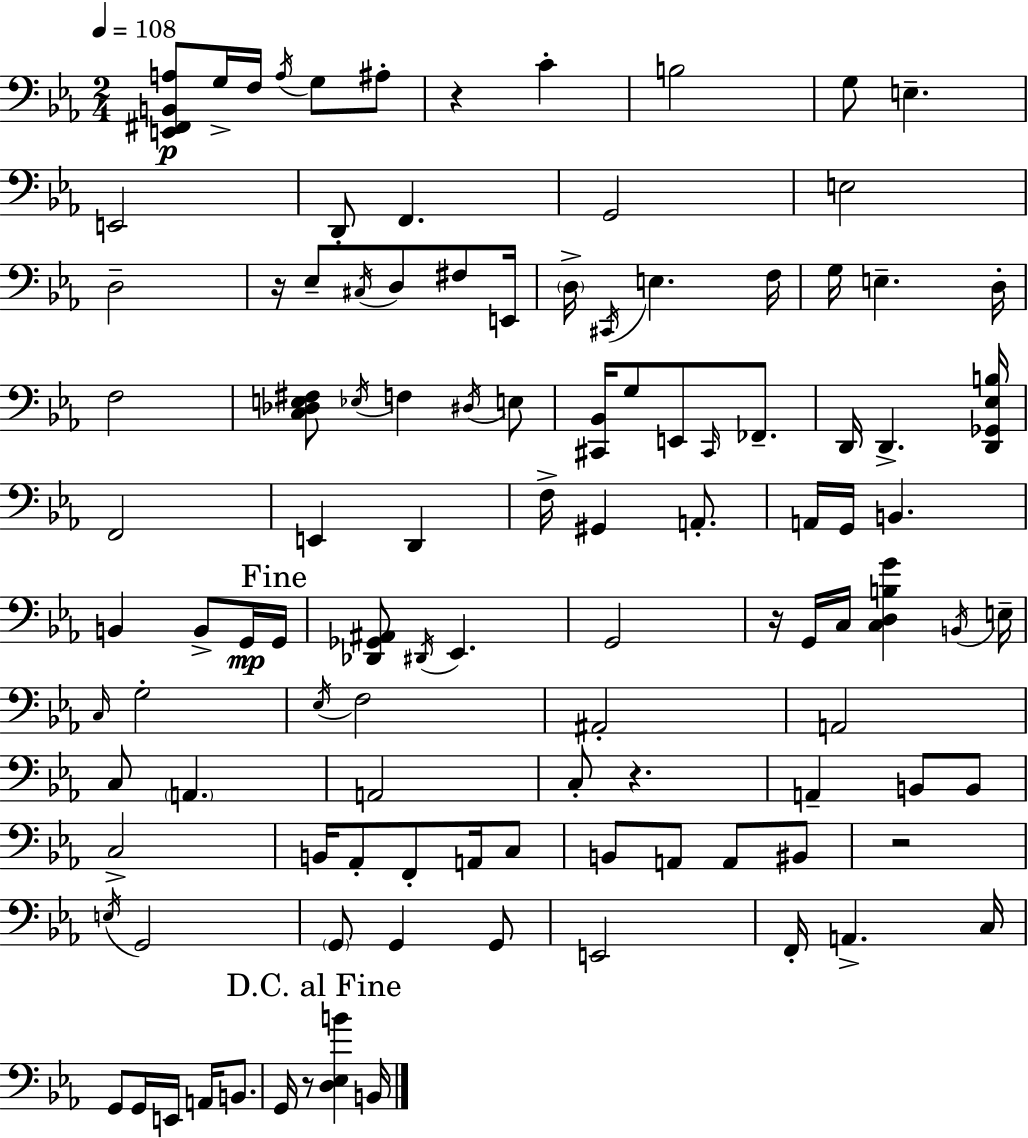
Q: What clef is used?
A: bass